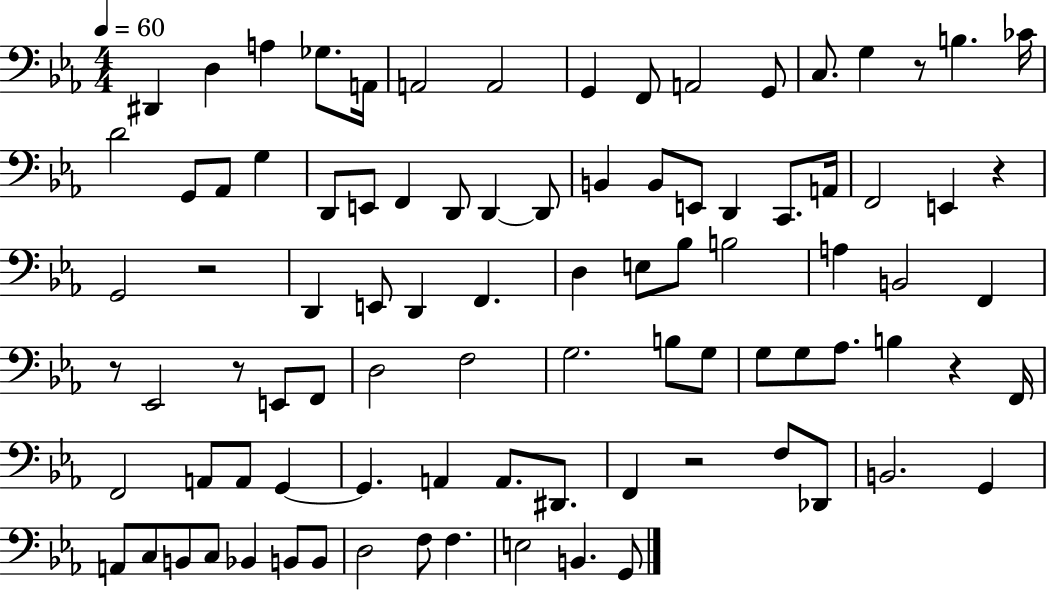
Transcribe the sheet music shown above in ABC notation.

X:1
T:
M:4/4
L:1/8
Q:1/4=60
K:Eb clef=bass
^D,,2 =D,2 =A,2 _G,3/2 =A,,/2 | =A,,4 =A,,4 | G,,2 F,, =A,,4 G,, | C,3/2 G,2 z =B,3 _C/2 |
D4 G,, A,, G,2 | D,, =E,, F,,2 D,, D,,2- D,, | =B,,2 =B,, =E,, D,,2 C,,3/2 =A,,/2 | F,,4 =E,,2 z2 |
G,,4 z4 | D,,2 =E,, D,,2 F,,3 | D,2 =E, B, =B,4 | =A,2 =B,,4 F,,2 |
z E,,4 z =E,, F,, | D,4 F,4 | G,6 =B, G, | G, G, A,3/2 =B,2 z2 F,,/2 |
F,,4 =A,, =A,, G,,2- | G,,3 =A,,2 =A,,3/2 ^D,,3/2 | F,,2 z4 F, _D,, | =B,,6 G,,2 |
=A,, C, =B,, C, _B,,2 =B,, =B,, | D,4 F, F,3 | =E,4 =B,,3 G,, |]